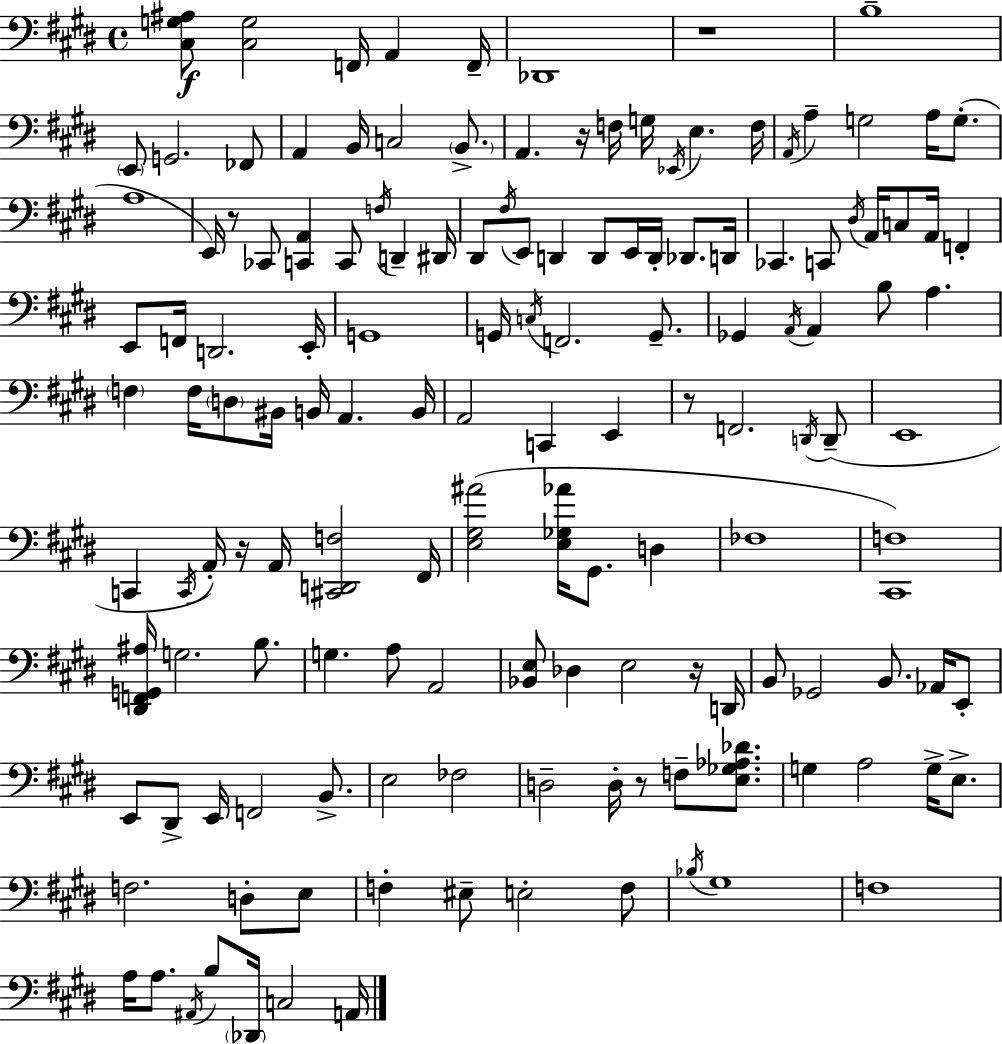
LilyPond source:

{
  \clef bass
  \time 4/4
  \defaultTimeSignature
  \key e \major
  <cis g ais>8\f <cis g>2 f,16 a,4 f,16-- | des,1 | r1 | b1-- | \break \parenthesize e,8 g,2. fes,8 | a,4 b,16 c2 \parenthesize b,8.-> | a,4. r16 f16 g16 \acciaccatura { ees,16 } e4. f16 | \acciaccatura { a,16 } a4-- g2 a16 g8.-.( | \break a1 | e,16) r8 ces,8 <c, a,>4 c,8 \acciaccatura { f16 } d,4-- dis,16 | dis,8 \acciaccatura { fis16 } e,8 d,4 d,8 e,16 d,16-. des,8. d,16 | ces,4. c,8 \acciaccatura { dis16 } a,16 c8 a,16 f,4-. | \break e,8 f,16 d,2. e,16-. | g,1 | g,16 \acciaccatura { c16 } f,2. g,8.-- | ges,4 \acciaccatura { a,16 } a,4 b8 a4. | \break \parenthesize f4 f16 \parenthesize d8 bis,16 b,16 a,4. b,16 | a,2 c,4 e,4 | r8 f,2. \acciaccatura { d,16 }( d,8-- | e,1 | \break c,4 \acciaccatura { c,16 }) a,16-. r16 a,16 <cis, d, f>2 fis,16 | <e gis ais'>2( <e ges aes'>16 gis,8. d4 | fes1 | <cis, f>1) | \break <dis, f, g, ais>16 g2. b8. | g4. a8 a,2 | <bes, e>8 des4 e2 r16 d,16 | b,8 ges,2 b,8. aes,16 e,8-. | \break e,8 dis,8-> e,16 f,2 b,8.-> | e2 fes2 | d2-- d16-. r8 f8-- <e ges aes des'>8. | g4 a2 g16-> e8.-> | \break f2. d8-. e8 | f4-. eis8-- e2-. f8 | \acciaccatura { bes16 } gis1 | f1 | \break a16 a8. \acciaccatura { ais,16 } b8 \parenthesize des,16 c2 a,16 | \bar "|."
}